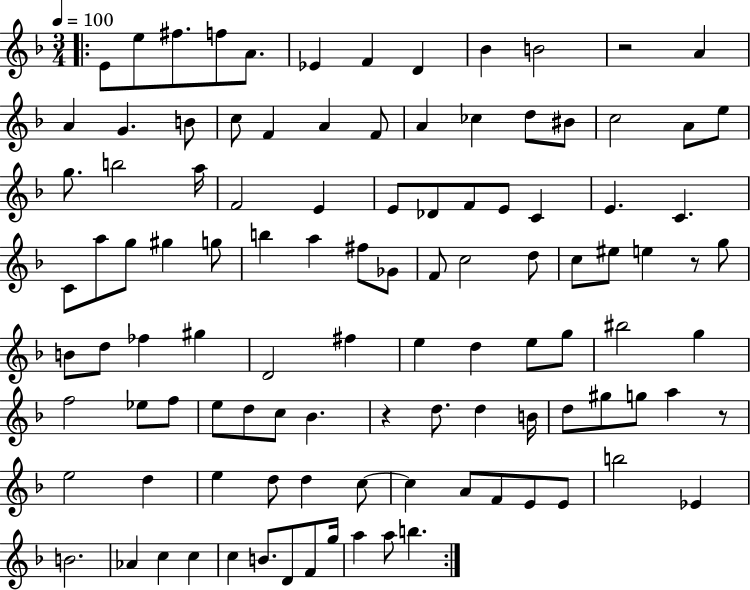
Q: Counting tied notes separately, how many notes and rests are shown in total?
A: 108